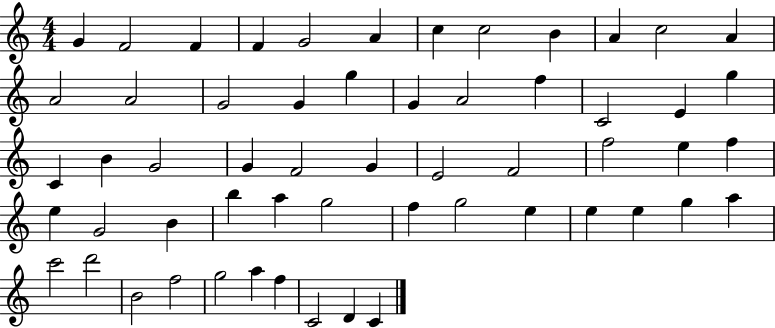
{
  \clef treble
  \numericTimeSignature
  \time 4/4
  \key c \major
  g'4 f'2 f'4 | f'4 g'2 a'4 | c''4 c''2 b'4 | a'4 c''2 a'4 | \break a'2 a'2 | g'2 g'4 g''4 | g'4 a'2 f''4 | c'2 e'4 g''4 | \break c'4 b'4 g'2 | g'4 f'2 g'4 | e'2 f'2 | f''2 e''4 f''4 | \break e''4 g'2 b'4 | b''4 a''4 g''2 | f''4 g''2 e''4 | e''4 e''4 g''4 a''4 | \break c'''2 d'''2 | b'2 f''2 | g''2 a''4 f''4 | c'2 d'4 c'4 | \break \bar "|."
}